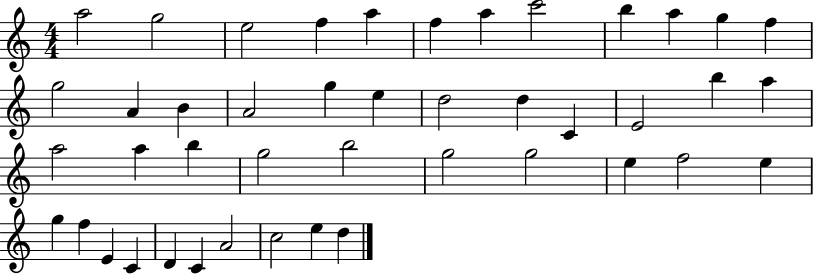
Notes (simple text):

A5/h G5/h E5/h F5/q A5/q F5/q A5/q C6/h B5/q A5/q G5/q F5/q G5/h A4/q B4/q A4/h G5/q E5/q D5/h D5/q C4/q E4/h B5/q A5/q A5/h A5/q B5/q G5/h B5/h G5/h G5/h E5/q F5/h E5/q G5/q F5/q E4/q C4/q D4/q C4/q A4/h C5/h E5/q D5/q